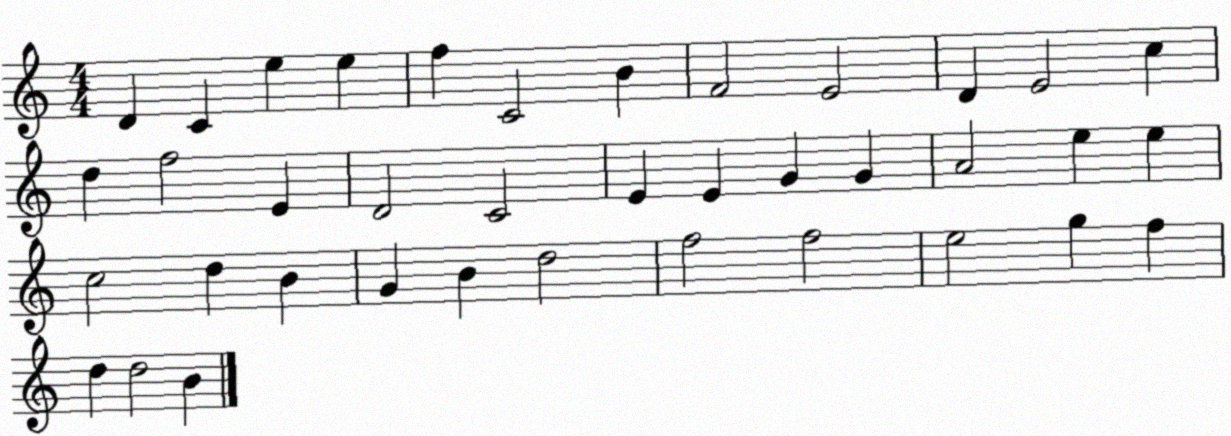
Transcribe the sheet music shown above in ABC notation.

X:1
T:
M:4/4
L:1/8
K:C
D2 C2 e2 e2 | f2 C4 B2 | F4 E4 | D2 E4 c2 |
d2 f4 E2 | D4 C4 | E2 E2 G2 G2 | A4 e2 e2 |
c4 d2 B2 | G2 B2 d4 | f4 f4 | e4 g2 f2 |
d2 d4 B2 |]